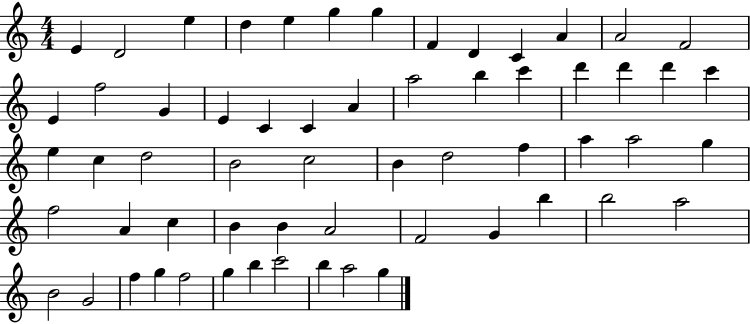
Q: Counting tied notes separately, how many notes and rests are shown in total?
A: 60